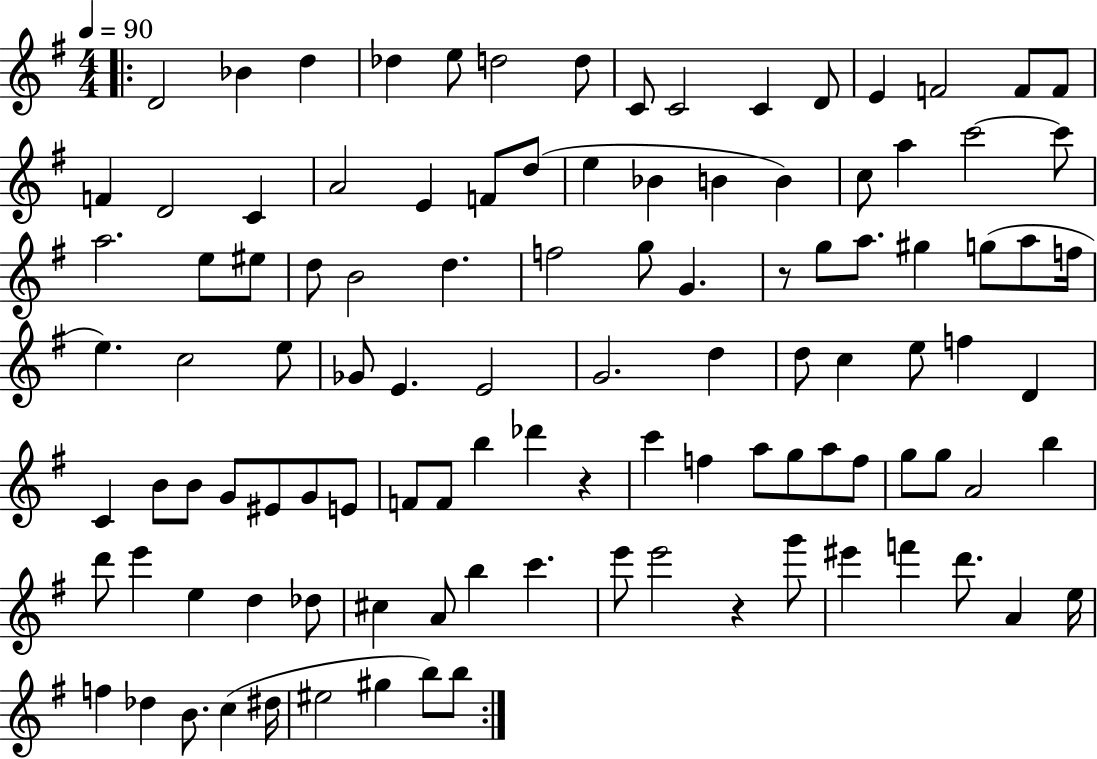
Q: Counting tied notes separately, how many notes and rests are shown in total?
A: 108